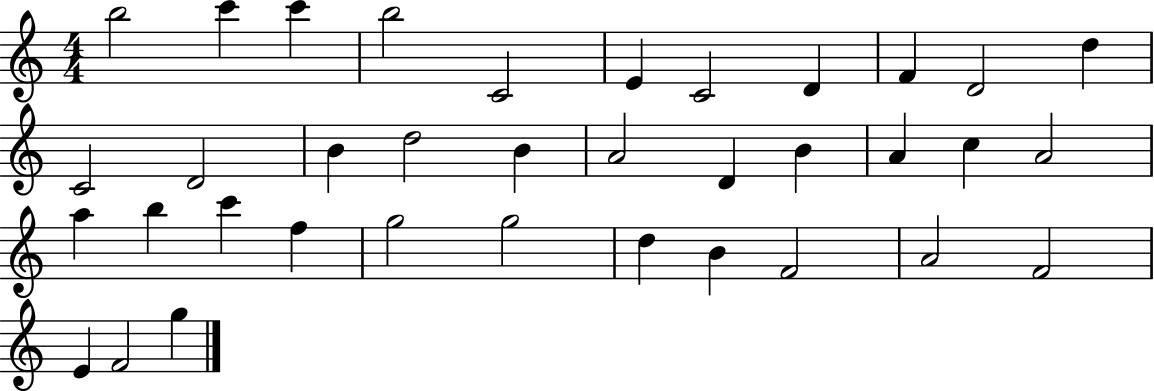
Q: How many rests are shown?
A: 0